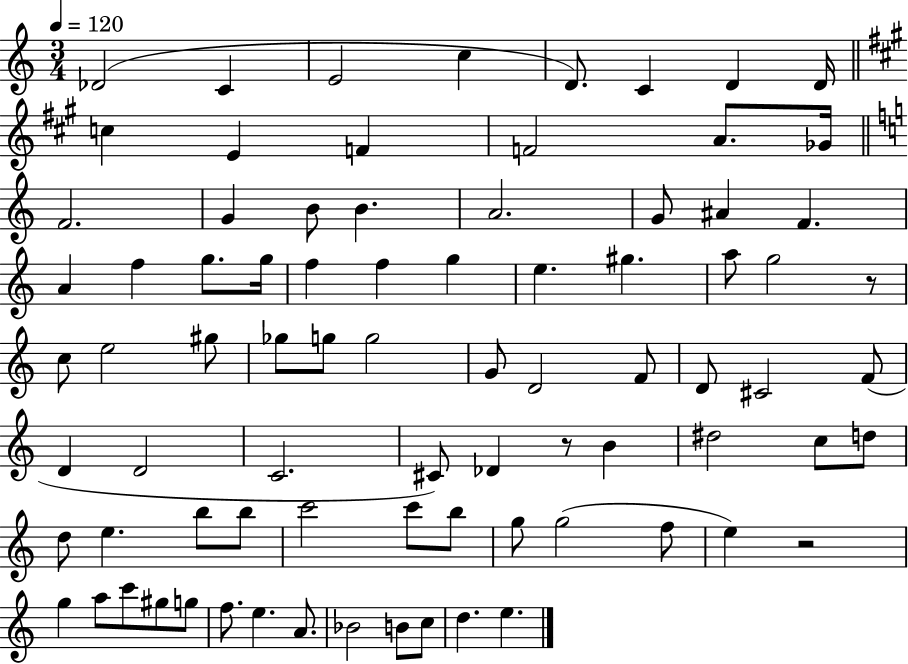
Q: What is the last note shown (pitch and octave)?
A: E5